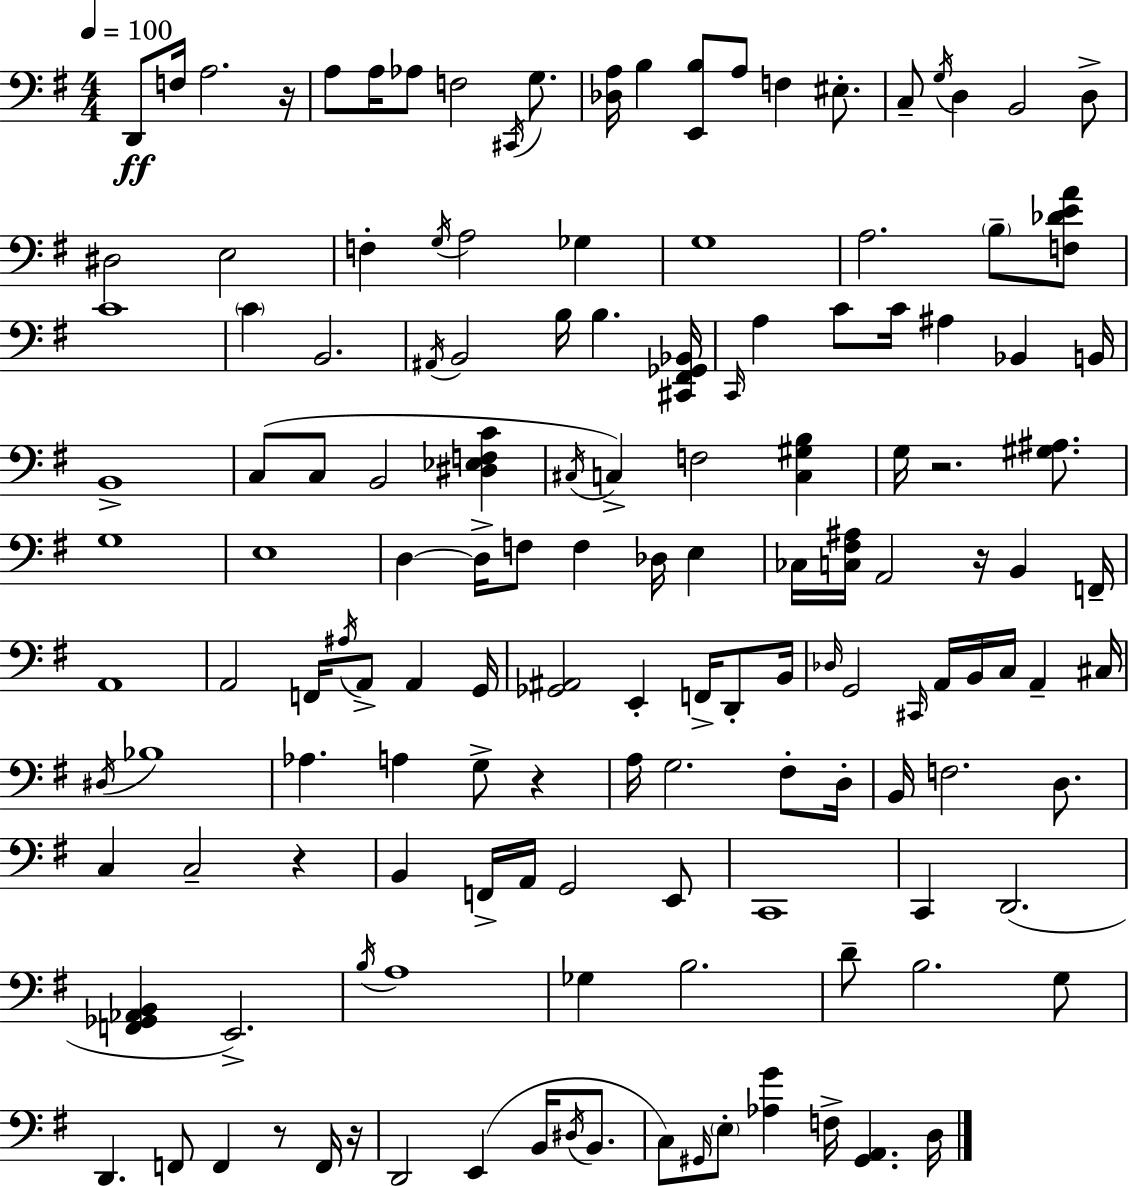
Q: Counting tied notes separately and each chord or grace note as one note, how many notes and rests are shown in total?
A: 143